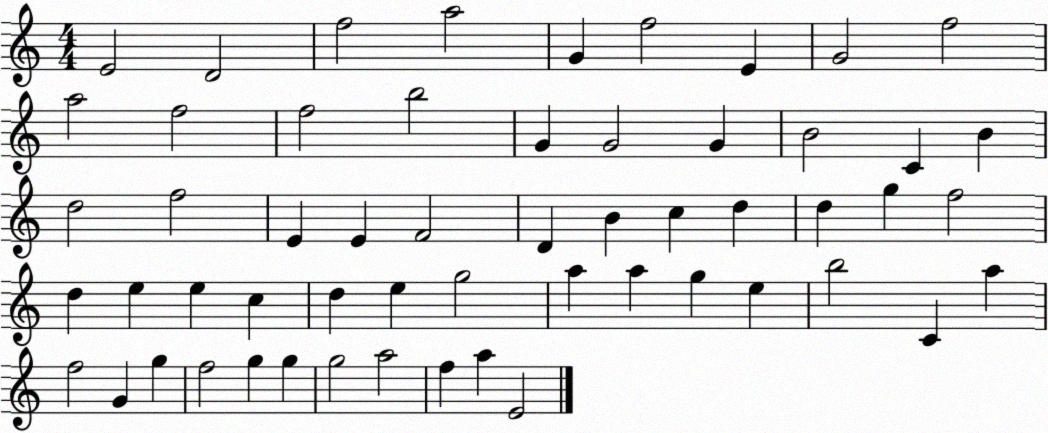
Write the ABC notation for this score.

X:1
T:
M:4/4
L:1/8
K:C
E4 D4 | f4 a4 | G2 f4 E2 | G4 f4 |
a4 f4 | f4 b4 | G2 G4 G2 | B4 C2 B2 |
d4 f4 | E2 E2 F4 | D2 B2 c2 d2 | d2 g2 f4 |
d2 e2 e2 c2 | d2 e2 g4 | a2 a2 g2 e2 | b4 C2 a2 |
f4 G2 g2 | f4 g2 g2 | g4 a4 | f2 a2 E4 |]